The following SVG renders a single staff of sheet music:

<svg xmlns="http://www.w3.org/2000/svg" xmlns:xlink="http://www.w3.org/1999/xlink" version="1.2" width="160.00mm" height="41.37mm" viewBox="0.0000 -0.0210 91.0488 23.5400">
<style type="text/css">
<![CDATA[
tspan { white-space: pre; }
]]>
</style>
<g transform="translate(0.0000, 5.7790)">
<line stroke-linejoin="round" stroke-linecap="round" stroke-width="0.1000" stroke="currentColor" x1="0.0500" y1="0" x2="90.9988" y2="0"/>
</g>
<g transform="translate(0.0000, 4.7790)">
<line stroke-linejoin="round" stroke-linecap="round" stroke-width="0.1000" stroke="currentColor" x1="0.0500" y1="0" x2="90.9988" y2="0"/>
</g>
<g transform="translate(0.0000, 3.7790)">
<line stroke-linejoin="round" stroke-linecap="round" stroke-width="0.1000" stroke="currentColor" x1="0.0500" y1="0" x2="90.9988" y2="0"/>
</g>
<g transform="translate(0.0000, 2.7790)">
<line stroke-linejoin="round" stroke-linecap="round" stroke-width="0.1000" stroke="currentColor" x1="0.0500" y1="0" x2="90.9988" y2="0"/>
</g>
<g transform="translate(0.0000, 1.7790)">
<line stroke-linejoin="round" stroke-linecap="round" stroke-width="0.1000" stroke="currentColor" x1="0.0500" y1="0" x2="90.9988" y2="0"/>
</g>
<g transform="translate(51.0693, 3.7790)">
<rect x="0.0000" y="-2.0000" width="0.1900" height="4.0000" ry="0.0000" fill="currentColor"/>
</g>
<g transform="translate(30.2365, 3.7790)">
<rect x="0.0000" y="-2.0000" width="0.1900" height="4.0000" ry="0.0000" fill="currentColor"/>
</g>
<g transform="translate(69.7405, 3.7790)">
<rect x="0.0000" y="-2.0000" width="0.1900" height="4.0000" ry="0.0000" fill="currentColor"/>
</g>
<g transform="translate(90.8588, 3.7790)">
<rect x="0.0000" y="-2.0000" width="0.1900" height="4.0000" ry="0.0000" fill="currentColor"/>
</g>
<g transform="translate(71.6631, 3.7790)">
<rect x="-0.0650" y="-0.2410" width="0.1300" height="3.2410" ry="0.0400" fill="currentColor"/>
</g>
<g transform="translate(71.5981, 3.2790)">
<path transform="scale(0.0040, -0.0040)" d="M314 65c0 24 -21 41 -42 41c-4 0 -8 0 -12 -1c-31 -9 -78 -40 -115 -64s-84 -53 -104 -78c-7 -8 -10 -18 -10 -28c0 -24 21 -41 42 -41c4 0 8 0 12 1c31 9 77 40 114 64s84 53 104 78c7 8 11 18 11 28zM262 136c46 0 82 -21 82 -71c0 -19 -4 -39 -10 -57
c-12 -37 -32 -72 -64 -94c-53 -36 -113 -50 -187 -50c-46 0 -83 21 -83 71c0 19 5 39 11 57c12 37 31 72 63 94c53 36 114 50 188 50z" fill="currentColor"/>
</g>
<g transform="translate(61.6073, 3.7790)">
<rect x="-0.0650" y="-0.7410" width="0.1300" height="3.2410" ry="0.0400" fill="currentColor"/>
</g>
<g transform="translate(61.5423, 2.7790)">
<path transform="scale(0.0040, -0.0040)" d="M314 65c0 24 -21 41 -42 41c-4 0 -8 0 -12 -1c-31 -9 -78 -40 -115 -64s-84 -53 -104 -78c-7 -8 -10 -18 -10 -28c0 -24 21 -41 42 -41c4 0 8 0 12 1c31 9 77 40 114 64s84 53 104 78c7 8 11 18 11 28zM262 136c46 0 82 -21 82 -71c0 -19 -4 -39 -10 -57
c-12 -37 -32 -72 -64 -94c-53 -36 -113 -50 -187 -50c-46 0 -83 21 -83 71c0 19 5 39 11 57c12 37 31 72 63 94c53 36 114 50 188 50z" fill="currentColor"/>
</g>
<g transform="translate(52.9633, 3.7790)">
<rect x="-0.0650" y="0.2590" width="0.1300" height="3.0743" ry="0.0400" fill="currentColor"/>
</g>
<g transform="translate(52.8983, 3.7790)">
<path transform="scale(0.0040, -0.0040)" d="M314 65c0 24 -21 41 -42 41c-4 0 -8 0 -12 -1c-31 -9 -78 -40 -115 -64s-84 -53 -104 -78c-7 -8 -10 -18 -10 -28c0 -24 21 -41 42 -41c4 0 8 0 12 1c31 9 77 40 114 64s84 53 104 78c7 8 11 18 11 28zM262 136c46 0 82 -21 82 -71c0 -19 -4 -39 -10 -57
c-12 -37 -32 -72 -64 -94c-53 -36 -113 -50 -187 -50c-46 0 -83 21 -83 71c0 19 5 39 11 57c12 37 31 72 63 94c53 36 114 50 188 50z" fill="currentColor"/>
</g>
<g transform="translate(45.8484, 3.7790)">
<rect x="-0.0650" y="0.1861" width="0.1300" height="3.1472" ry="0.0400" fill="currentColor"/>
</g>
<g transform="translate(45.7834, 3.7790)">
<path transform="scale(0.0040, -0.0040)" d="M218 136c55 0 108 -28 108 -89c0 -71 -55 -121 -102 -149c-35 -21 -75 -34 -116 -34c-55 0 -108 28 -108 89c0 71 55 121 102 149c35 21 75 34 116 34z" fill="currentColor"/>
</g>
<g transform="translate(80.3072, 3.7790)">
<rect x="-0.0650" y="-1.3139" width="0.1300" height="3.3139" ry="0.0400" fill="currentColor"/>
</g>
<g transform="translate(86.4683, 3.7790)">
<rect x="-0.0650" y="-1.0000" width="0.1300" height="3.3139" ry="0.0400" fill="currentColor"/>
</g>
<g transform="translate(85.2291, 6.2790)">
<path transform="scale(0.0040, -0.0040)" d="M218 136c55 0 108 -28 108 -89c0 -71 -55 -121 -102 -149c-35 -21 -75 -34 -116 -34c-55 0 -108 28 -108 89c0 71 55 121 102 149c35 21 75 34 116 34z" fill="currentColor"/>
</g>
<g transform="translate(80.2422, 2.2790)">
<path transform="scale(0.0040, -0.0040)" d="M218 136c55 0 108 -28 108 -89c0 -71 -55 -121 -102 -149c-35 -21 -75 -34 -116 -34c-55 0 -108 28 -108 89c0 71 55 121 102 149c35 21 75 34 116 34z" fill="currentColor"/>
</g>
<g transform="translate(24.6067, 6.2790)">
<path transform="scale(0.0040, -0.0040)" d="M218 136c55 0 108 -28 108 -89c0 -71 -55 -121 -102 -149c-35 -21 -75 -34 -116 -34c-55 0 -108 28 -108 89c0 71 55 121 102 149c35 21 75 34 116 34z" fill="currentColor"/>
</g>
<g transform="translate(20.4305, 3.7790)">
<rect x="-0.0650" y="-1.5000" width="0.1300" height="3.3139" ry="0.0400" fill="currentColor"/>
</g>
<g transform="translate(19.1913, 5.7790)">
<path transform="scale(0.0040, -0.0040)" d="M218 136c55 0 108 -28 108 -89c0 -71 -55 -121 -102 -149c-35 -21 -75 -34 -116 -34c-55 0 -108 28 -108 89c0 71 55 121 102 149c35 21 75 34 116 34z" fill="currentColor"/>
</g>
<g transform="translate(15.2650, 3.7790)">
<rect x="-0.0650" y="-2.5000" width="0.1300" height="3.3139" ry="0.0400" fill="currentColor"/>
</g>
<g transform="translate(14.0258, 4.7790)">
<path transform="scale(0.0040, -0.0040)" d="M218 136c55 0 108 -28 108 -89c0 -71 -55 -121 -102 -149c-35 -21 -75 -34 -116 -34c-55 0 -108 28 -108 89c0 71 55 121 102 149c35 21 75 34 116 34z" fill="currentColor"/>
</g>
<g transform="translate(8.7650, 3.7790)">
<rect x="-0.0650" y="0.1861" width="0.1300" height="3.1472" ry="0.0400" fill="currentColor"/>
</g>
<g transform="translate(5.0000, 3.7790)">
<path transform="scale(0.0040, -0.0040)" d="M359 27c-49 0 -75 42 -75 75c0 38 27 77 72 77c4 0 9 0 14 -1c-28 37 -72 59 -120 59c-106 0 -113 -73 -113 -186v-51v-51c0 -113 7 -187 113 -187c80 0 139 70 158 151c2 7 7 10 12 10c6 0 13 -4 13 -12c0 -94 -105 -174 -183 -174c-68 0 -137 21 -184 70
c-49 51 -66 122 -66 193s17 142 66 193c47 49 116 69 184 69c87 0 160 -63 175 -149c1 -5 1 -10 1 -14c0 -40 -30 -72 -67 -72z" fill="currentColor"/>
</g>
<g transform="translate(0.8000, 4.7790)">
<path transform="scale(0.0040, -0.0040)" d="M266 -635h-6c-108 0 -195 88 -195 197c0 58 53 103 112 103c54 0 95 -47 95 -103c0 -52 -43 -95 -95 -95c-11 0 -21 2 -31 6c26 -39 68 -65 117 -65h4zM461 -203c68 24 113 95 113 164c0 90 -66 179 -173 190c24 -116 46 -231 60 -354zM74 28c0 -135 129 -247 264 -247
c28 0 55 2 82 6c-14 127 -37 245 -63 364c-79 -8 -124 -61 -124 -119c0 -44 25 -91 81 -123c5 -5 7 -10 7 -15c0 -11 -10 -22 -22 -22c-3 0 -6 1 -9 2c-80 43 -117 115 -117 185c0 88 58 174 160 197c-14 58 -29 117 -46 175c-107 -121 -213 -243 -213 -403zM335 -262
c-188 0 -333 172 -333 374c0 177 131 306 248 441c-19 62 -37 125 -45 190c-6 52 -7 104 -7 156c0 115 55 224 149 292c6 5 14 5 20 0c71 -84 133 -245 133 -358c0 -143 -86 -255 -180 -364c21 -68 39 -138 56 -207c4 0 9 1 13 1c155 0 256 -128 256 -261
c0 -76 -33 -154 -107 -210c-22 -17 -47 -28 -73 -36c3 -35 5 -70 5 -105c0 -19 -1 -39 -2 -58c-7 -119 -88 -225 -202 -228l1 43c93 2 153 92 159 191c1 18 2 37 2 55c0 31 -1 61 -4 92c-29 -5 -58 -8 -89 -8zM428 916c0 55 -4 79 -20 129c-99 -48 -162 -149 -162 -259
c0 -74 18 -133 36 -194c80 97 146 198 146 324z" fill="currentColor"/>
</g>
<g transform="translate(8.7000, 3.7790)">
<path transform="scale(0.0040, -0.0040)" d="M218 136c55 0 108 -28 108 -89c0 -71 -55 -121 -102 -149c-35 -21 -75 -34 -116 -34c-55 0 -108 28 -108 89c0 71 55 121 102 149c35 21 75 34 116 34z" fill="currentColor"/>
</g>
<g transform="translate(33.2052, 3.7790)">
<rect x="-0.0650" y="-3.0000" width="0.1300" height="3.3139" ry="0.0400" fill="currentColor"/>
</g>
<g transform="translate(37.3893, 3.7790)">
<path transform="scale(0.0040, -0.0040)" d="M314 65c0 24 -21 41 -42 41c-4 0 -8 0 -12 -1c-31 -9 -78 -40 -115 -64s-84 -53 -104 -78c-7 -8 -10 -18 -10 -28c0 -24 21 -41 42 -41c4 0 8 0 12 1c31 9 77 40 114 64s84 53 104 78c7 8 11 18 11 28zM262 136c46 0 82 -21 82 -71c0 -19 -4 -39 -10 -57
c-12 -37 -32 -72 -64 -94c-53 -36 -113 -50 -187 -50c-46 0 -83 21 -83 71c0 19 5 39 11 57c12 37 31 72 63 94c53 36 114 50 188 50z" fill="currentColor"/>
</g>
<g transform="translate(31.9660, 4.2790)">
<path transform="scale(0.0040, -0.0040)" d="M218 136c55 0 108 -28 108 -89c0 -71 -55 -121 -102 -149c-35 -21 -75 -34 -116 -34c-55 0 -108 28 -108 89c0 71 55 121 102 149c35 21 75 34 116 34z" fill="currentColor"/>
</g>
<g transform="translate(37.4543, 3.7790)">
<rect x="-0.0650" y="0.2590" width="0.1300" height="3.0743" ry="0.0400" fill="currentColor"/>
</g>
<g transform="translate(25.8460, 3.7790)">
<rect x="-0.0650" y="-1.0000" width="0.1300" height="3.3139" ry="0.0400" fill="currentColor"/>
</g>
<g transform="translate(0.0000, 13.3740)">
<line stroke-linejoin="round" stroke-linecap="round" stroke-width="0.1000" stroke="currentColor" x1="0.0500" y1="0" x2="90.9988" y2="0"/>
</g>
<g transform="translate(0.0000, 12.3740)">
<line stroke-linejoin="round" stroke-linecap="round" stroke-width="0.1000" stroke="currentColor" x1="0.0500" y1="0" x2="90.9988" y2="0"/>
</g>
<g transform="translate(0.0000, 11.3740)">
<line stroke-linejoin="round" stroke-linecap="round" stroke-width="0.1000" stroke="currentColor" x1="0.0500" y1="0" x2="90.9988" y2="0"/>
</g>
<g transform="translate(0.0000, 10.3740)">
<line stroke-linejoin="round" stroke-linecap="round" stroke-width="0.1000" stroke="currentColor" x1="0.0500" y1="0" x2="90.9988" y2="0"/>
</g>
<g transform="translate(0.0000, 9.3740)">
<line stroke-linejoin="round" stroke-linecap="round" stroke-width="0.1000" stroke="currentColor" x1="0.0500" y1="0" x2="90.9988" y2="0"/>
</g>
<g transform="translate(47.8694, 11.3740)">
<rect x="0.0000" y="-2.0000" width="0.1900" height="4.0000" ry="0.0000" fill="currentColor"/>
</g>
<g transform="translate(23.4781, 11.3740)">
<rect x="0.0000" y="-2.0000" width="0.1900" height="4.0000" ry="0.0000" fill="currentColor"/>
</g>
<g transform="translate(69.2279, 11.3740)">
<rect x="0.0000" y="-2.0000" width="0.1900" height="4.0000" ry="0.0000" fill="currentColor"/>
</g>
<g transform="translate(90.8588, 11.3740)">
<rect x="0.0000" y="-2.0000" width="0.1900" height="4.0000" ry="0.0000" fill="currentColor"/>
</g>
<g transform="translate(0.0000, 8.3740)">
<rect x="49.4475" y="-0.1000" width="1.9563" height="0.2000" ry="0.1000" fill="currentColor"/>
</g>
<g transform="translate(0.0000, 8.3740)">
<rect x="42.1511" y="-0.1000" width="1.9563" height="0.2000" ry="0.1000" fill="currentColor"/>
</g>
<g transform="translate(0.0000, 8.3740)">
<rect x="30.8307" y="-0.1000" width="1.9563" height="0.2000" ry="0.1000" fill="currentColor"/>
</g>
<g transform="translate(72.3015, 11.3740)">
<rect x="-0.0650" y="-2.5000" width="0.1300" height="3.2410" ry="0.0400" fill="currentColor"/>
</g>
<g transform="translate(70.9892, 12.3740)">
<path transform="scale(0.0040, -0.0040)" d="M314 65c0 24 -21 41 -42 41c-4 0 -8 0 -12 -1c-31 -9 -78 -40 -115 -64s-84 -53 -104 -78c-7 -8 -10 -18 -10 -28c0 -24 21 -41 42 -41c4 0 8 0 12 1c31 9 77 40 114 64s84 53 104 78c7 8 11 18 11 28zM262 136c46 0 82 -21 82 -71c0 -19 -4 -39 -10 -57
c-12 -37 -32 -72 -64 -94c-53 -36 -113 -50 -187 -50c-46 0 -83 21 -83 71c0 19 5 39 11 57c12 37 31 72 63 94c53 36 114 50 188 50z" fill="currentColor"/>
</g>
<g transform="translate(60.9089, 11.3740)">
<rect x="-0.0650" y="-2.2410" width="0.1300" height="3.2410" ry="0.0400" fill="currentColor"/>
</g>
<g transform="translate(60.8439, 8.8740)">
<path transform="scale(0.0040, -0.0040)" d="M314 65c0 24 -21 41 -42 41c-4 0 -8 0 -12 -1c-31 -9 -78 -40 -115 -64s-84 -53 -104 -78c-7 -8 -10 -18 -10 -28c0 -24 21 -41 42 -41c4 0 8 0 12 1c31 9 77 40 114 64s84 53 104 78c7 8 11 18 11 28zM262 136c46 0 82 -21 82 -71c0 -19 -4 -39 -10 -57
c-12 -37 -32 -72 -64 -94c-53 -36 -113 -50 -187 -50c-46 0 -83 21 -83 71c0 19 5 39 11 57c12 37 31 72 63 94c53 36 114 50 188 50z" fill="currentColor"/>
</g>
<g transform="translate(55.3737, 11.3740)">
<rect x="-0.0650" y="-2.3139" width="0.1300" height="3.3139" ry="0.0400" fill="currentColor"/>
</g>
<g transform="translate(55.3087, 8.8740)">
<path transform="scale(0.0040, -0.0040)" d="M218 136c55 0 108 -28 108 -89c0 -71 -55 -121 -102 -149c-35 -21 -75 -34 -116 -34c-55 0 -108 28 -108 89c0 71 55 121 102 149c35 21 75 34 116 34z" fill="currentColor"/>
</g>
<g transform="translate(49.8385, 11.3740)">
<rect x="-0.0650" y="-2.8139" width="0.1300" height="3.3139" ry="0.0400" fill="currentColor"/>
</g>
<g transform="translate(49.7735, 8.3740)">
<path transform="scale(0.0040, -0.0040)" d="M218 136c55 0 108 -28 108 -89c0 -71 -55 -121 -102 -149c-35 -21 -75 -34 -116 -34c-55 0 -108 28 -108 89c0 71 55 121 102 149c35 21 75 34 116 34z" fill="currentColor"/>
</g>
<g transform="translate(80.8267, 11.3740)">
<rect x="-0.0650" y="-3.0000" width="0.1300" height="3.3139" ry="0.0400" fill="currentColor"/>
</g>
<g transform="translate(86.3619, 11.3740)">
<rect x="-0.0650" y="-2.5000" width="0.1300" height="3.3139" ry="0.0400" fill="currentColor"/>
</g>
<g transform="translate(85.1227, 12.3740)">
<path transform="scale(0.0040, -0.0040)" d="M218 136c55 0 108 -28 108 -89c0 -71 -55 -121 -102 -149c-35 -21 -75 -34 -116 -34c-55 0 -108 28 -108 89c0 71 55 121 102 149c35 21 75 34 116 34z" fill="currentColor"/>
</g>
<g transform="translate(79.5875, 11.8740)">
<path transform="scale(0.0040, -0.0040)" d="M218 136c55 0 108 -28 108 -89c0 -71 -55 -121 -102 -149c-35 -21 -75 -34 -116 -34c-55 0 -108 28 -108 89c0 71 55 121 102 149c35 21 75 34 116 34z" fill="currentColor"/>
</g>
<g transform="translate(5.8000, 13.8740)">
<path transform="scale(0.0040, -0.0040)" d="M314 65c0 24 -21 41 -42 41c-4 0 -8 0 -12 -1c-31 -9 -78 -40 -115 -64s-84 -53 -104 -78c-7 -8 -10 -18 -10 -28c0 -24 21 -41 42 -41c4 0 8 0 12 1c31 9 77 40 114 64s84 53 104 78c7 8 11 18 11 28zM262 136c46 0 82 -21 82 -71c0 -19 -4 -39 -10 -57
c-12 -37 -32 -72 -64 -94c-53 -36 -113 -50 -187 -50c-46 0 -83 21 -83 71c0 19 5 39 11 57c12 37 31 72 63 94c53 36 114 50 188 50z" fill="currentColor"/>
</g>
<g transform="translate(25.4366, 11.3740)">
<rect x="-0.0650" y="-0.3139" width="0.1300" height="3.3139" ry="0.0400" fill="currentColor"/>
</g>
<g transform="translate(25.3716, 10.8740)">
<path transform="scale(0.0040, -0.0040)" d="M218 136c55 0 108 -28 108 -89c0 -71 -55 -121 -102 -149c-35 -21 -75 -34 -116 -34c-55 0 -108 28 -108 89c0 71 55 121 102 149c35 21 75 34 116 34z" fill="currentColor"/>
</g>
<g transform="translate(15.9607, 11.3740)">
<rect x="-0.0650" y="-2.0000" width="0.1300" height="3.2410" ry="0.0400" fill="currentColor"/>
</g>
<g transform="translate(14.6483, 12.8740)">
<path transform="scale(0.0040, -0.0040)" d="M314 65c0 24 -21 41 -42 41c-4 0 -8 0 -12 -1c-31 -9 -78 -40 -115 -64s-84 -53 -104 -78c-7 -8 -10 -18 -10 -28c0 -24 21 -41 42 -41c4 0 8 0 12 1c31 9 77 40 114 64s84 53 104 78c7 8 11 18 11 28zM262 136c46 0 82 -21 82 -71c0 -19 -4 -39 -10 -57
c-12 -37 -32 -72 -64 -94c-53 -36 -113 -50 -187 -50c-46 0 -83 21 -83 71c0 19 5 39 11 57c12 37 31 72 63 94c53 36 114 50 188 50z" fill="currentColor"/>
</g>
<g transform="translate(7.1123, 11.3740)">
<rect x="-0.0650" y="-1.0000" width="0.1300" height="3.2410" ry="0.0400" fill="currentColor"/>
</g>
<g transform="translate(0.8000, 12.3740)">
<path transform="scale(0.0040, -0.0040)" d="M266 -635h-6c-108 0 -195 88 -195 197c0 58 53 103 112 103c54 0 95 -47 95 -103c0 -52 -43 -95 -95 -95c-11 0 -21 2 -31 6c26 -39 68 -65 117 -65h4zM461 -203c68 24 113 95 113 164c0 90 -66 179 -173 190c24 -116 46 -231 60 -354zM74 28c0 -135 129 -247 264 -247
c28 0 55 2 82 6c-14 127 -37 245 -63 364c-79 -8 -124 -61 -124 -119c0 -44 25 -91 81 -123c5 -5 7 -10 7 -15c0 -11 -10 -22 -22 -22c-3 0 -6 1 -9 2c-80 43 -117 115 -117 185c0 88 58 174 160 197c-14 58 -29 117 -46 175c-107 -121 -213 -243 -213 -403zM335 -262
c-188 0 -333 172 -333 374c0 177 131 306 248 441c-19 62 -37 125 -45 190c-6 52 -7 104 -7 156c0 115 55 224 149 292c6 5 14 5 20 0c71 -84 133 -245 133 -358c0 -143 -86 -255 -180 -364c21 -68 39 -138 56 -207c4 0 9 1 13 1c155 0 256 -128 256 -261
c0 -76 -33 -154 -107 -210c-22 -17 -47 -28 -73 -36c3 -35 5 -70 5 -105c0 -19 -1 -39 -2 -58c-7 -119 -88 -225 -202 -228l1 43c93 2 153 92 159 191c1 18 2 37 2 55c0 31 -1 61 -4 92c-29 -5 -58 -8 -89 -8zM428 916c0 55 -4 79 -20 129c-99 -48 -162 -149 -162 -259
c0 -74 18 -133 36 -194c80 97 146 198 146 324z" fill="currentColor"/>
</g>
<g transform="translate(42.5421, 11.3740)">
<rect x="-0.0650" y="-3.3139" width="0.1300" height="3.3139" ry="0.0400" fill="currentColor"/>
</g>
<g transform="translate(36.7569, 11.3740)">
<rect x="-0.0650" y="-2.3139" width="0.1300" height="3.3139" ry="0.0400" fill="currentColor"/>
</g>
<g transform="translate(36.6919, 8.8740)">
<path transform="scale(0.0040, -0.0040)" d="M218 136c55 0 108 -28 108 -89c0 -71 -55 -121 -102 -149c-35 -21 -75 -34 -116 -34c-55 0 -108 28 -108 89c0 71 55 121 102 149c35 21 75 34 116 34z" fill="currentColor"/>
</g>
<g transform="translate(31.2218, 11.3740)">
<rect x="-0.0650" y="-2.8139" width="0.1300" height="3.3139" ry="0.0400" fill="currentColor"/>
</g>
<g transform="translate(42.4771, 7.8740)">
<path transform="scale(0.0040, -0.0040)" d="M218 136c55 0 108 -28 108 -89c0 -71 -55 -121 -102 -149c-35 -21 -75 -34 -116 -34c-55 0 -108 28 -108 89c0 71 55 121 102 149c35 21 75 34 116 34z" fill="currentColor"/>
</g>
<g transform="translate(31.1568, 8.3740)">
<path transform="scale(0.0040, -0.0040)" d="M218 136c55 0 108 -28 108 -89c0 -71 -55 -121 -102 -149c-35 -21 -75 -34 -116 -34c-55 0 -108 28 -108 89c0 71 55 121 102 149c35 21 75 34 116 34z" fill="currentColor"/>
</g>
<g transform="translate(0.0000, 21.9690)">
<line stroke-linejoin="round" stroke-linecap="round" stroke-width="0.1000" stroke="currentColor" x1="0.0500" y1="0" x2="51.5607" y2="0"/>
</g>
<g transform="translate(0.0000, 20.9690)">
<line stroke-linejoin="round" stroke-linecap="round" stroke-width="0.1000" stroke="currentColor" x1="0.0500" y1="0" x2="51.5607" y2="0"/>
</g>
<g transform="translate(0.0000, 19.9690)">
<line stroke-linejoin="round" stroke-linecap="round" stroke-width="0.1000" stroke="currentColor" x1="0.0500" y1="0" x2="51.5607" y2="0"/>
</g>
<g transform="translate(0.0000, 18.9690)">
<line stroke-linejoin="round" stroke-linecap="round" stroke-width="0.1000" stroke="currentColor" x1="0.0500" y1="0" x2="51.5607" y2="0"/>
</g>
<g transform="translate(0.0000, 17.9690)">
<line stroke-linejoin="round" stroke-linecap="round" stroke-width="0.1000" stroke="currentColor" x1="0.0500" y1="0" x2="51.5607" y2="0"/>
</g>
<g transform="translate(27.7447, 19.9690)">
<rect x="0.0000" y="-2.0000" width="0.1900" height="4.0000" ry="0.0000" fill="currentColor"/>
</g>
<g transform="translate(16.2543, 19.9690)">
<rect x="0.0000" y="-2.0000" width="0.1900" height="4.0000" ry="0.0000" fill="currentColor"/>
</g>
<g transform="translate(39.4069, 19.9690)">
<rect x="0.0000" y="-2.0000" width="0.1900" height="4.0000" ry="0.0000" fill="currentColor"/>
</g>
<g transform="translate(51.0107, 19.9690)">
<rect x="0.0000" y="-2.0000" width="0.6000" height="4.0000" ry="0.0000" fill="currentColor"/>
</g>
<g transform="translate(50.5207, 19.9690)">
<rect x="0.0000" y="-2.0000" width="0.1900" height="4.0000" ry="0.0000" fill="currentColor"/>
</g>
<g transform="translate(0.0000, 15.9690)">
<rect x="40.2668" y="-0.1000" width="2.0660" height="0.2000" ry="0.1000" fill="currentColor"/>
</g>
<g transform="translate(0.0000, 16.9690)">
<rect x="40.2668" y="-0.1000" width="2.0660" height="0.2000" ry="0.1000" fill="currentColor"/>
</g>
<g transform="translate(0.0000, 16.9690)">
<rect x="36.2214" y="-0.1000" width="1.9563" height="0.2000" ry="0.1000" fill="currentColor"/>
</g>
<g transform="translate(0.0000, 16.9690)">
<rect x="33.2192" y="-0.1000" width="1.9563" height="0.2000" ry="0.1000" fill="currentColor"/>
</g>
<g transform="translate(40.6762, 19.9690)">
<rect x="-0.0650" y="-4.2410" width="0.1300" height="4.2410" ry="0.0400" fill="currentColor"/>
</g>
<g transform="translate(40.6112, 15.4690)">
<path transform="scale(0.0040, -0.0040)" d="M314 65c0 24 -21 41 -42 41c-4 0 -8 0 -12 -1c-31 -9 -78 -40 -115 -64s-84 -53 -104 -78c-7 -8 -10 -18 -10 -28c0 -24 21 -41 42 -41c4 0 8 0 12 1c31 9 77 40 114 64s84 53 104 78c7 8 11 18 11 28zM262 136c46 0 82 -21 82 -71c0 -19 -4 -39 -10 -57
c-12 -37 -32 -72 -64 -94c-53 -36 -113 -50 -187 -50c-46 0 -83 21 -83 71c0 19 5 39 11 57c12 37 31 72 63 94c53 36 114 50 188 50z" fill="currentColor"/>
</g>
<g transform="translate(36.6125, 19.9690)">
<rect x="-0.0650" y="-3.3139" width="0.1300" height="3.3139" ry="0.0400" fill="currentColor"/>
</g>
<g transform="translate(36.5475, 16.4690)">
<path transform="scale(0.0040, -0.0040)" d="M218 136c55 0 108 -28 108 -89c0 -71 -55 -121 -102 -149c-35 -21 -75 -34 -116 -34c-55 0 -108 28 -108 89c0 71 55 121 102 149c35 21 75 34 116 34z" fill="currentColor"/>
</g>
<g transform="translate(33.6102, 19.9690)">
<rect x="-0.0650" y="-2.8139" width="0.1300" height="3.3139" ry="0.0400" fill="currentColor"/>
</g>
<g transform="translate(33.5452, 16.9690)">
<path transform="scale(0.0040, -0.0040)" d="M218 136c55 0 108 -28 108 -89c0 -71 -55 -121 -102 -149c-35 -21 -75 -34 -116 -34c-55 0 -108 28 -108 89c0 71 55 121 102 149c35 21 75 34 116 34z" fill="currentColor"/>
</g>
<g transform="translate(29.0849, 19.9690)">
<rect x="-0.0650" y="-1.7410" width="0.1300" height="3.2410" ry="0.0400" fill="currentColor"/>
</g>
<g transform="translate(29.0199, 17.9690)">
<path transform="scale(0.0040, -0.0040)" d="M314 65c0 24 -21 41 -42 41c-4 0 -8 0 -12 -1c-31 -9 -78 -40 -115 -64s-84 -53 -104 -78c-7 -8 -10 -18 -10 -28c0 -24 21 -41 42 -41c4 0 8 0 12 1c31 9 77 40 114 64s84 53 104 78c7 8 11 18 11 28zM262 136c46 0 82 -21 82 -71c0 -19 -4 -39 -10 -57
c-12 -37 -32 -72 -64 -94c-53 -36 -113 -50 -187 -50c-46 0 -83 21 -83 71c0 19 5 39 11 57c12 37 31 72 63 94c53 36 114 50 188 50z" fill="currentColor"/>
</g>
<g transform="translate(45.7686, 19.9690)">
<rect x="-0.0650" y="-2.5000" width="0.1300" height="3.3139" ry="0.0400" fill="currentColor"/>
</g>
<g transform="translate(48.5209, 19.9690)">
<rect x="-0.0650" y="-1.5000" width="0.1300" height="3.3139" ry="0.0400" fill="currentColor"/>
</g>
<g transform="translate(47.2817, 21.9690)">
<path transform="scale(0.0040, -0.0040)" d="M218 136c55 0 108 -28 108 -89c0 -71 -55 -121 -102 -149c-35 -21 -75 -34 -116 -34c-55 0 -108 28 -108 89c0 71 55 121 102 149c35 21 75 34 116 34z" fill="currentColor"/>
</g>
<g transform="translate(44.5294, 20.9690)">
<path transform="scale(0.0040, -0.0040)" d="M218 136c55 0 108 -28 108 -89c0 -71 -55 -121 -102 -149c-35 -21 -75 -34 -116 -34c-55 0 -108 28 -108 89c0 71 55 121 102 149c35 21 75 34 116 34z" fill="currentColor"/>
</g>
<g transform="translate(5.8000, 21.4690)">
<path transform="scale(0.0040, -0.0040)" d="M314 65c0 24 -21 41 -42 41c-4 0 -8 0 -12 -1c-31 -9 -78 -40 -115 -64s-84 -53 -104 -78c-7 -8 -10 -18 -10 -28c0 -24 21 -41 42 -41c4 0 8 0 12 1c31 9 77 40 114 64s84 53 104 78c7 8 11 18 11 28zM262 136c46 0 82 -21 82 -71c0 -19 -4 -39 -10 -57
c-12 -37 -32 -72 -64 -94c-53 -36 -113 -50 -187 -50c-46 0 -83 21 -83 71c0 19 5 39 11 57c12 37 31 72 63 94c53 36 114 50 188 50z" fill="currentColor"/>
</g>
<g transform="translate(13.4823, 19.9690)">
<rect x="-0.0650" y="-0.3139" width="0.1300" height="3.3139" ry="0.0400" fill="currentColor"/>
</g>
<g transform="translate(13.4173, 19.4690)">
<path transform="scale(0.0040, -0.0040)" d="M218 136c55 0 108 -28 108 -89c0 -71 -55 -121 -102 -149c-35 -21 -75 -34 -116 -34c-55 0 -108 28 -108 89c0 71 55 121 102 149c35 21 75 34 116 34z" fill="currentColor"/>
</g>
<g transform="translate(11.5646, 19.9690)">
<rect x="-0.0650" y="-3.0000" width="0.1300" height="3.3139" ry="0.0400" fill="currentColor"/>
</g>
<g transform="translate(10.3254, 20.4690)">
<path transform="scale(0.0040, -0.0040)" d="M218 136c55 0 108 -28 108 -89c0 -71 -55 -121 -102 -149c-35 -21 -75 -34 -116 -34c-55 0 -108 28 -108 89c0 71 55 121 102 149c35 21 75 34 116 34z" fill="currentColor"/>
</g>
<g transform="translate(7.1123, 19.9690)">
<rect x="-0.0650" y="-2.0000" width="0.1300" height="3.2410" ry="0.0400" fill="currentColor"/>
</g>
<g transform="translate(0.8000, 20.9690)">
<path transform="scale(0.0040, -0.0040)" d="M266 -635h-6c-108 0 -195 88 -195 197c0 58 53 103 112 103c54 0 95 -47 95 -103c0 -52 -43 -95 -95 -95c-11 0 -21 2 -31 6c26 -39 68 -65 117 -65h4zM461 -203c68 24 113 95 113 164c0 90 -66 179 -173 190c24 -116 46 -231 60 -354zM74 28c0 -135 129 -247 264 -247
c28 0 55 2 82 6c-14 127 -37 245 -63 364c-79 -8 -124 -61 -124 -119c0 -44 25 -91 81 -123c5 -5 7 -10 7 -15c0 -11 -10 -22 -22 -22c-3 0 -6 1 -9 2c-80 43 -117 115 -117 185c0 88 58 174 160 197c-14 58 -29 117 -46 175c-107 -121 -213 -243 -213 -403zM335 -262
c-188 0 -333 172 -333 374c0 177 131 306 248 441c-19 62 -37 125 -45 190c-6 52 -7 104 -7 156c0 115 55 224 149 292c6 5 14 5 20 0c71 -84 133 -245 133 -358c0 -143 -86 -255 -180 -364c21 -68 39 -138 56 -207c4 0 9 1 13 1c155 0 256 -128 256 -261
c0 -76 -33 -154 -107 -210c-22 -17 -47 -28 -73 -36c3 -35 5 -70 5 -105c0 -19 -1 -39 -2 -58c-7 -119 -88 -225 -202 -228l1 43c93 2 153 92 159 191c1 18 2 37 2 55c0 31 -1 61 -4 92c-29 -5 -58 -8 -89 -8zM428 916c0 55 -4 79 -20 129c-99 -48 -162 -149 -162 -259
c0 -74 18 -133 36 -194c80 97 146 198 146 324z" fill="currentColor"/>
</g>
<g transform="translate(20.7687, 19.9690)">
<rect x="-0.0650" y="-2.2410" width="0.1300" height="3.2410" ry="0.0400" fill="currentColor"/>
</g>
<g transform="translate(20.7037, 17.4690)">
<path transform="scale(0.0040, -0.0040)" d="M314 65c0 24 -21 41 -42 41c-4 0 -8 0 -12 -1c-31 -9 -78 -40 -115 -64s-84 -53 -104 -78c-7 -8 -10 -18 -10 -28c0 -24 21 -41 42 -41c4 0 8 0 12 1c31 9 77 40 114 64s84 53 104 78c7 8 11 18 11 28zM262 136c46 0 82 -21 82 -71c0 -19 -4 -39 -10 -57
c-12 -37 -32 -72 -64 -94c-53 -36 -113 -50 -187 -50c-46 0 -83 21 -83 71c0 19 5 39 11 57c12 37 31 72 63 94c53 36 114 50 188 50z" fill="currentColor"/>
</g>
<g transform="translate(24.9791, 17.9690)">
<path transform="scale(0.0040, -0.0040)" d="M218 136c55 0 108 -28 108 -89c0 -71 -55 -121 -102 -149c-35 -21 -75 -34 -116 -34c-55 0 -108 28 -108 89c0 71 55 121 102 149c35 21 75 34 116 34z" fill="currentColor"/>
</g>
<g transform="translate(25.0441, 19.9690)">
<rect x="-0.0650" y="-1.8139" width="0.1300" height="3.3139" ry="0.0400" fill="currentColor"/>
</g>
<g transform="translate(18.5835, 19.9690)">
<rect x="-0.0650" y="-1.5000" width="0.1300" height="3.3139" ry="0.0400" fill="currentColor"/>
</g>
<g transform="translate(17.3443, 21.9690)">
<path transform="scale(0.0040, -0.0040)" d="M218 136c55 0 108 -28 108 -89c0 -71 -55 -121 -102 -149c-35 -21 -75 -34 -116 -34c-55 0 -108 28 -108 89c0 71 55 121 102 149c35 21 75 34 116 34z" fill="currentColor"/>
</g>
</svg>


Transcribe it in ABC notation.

X:1
T:
M:C
L:1/8
K:C
B2 G2 E2 D2 | A2 B4 B2 | B4 d4 | c4 e2 D2 |
D4 F4 | c2 a2 g2 b2 | a2 g2 g4 | G4 A2 G2 |
F4 A2 c2 | E2 g4 f2 | f4 a2 b2 | d'4 G2 E2 |]